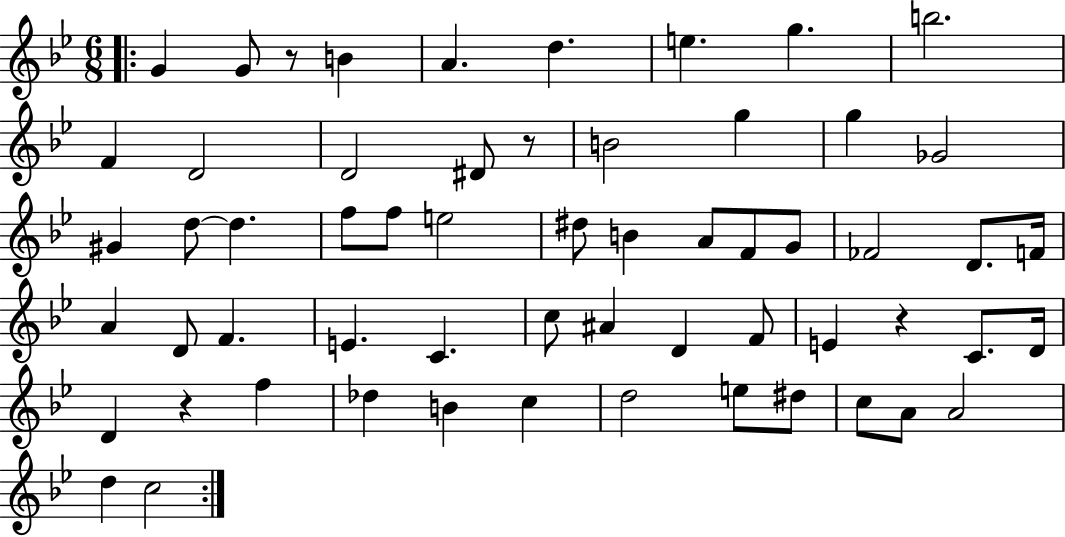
G4/q G4/e R/e B4/q A4/q. D5/q. E5/q. G5/q. B5/h. F4/q D4/h D4/h D#4/e R/e B4/h G5/q G5/q Gb4/h G#4/q D5/e D5/q. F5/e F5/e E5/h D#5/e B4/q A4/e F4/e G4/e Fb4/h D4/e. F4/s A4/q D4/e F4/q. E4/q. C4/q. C5/e A#4/q D4/q F4/e E4/q R/q C4/e. D4/s D4/q R/q F5/q Db5/q B4/q C5/q D5/h E5/e D#5/e C5/e A4/e A4/h D5/q C5/h